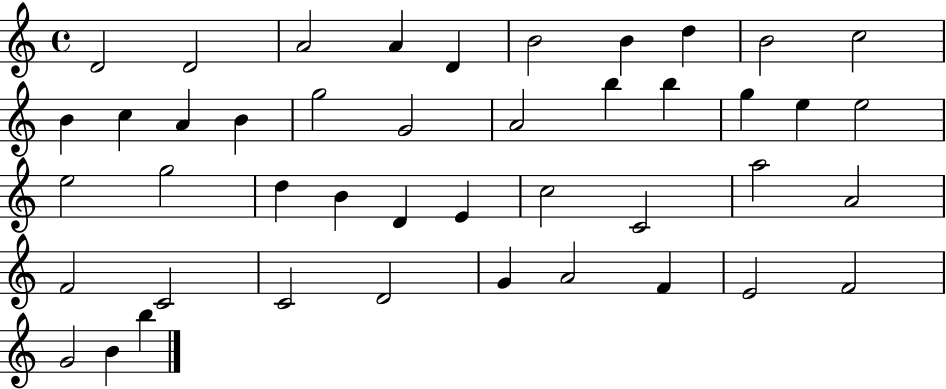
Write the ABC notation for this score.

X:1
T:
M:C
L:1/8
K:C
D4 D4 | A4 A2 D2 | B4 B2 d2 | B4 c4 |
B2 c2 A2 B2 | g4 G4 | A4 b2 b2 | g2 e2 e4 |
e4 g4 | d2 B2 D2 E2 | c4 C4 | a4 A4 |
F4 C4 | C4 D4 | G2 A4 F2 | E4 F4 |
G4 B2 b2 |]